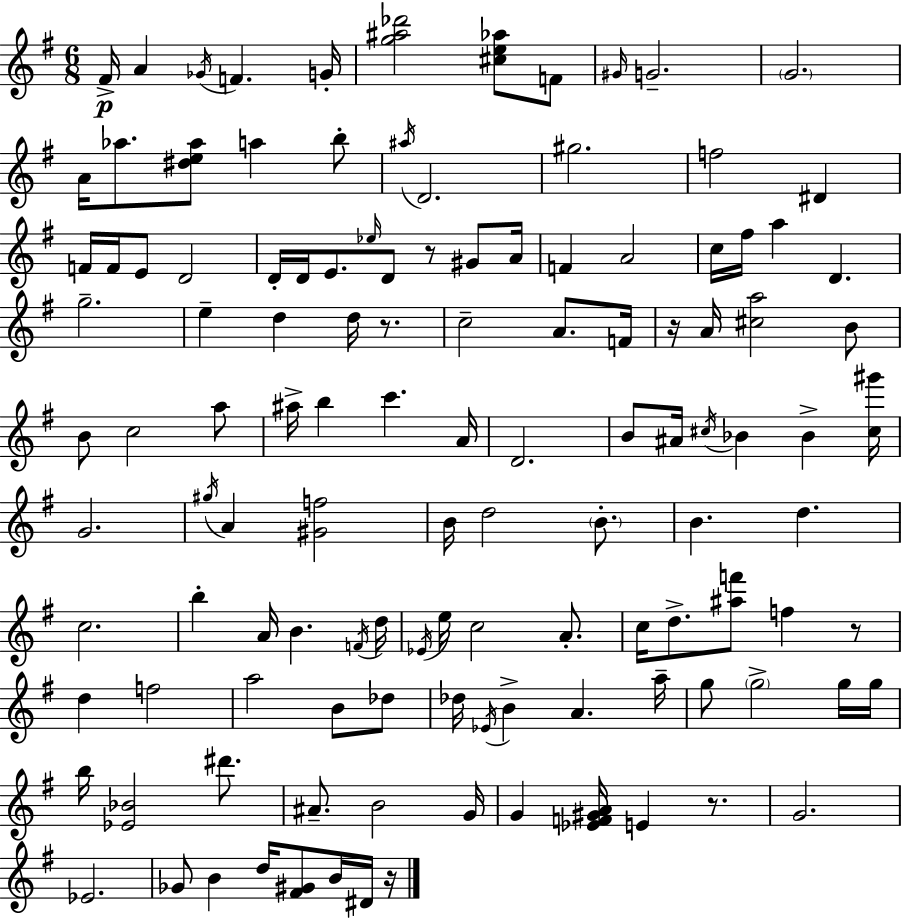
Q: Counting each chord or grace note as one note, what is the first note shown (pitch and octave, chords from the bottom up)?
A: F#4